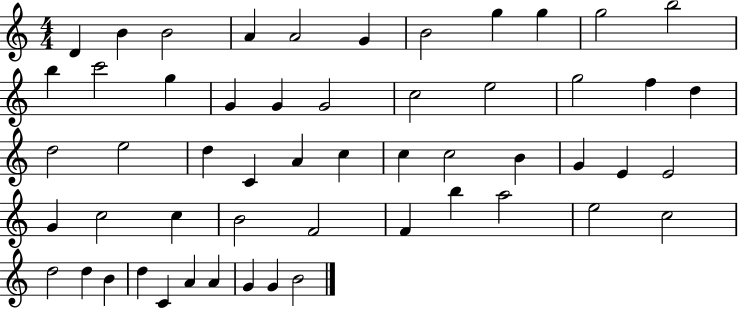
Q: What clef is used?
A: treble